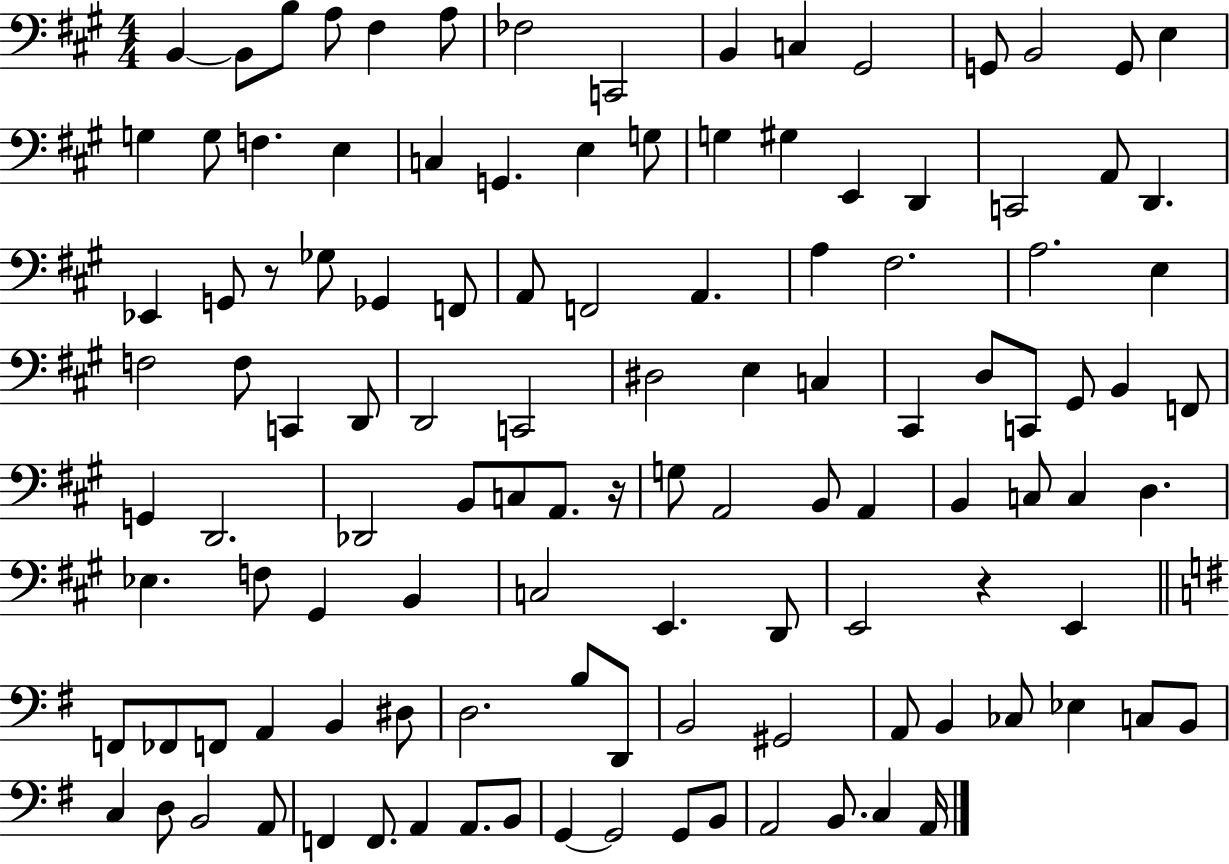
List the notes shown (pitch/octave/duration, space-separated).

B2/q B2/e B3/e A3/e F#3/q A3/e Fb3/h C2/h B2/q C3/q G#2/h G2/e B2/h G2/e E3/q G3/q G3/e F3/q. E3/q C3/q G2/q. E3/q G3/e G3/q G#3/q E2/q D2/q C2/h A2/e D2/q. Eb2/q G2/e R/e Gb3/e Gb2/q F2/e A2/e F2/h A2/q. A3/q F#3/h. A3/h. E3/q F3/h F3/e C2/q D2/e D2/h C2/h D#3/h E3/q C3/q C#2/q D3/e C2/e G#2/e B2/q F2/e G2/q D2/h. Db2/h B2/e C3/e A2/e. R/s G3/e A2/h B2/e A2/q B2/q C3/e C3/q D3/q. Eb3/q. F3/e G#2/q B2/q C3/h E2/q. D2/e E2/h R/q E2/q F2/e Fb2/e F2/e A2/q B2/q D#3/e D3/h. B3/e D2/e B2/h G#2/h A2/e B2/q Cb3/e Eb3/q C3/e B2/e C3/q D3/e B2/h A2/e F2/q F2/e. A2/q A2/e. B2/e G2/q G2/h G2/e B2/e A2/h B2/e. C3/q A2/s